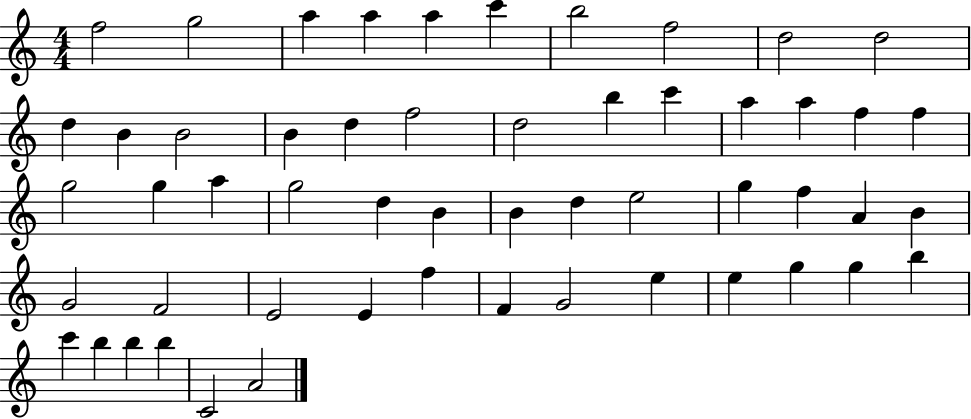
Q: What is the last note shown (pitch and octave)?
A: A4